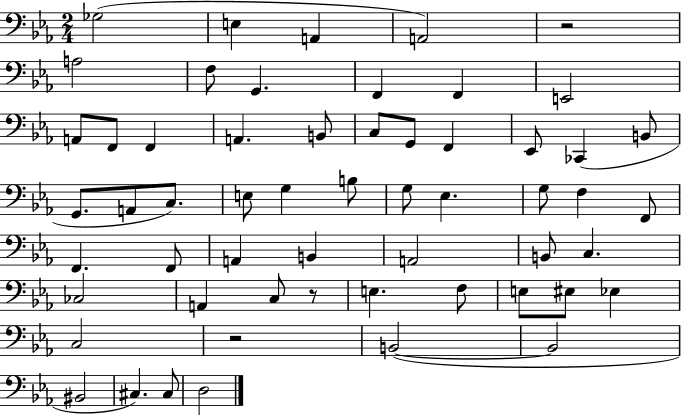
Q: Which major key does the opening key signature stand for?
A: Eb major